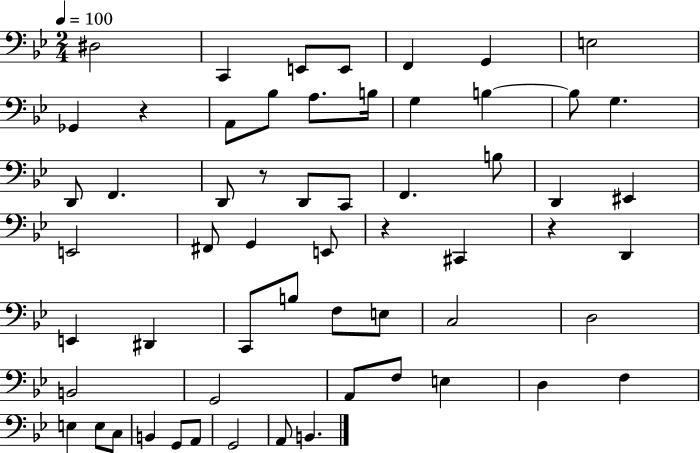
{
  \clef bass
  \numericTimeSignature
  \time 2/4
  \key bes \major
  \tempo 4 = 100
  dis2 | c,4 e,8 e,8 | f,4 g,4 | e2 | \break ges,4 r4 | a,8 bes8 a8. b16 | g4 b4~ | b8 g4. | \break d,8 f,4. | d,8 r8 d,8 c,8 | f,4. b8 | d,4 eis,4 | \break e,2 | fis,8 g,4 e,8 | r4 cis,4 | r4 d,4 | \break e,4 dis,4 | c,8 b8 f8 e8 | c2 | d2 | \break b,2 | g,2 | a,8 f8 e4 | d4 f4 | \break e4 e8 c8 | b,4 g,8 a,8 | g,2 | a,8 b,4. | \break \bar "|."
}